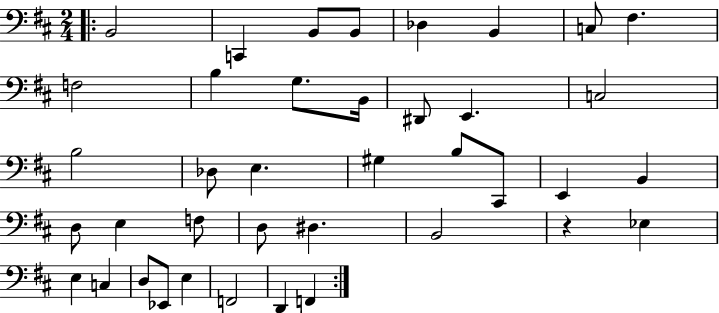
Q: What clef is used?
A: bass